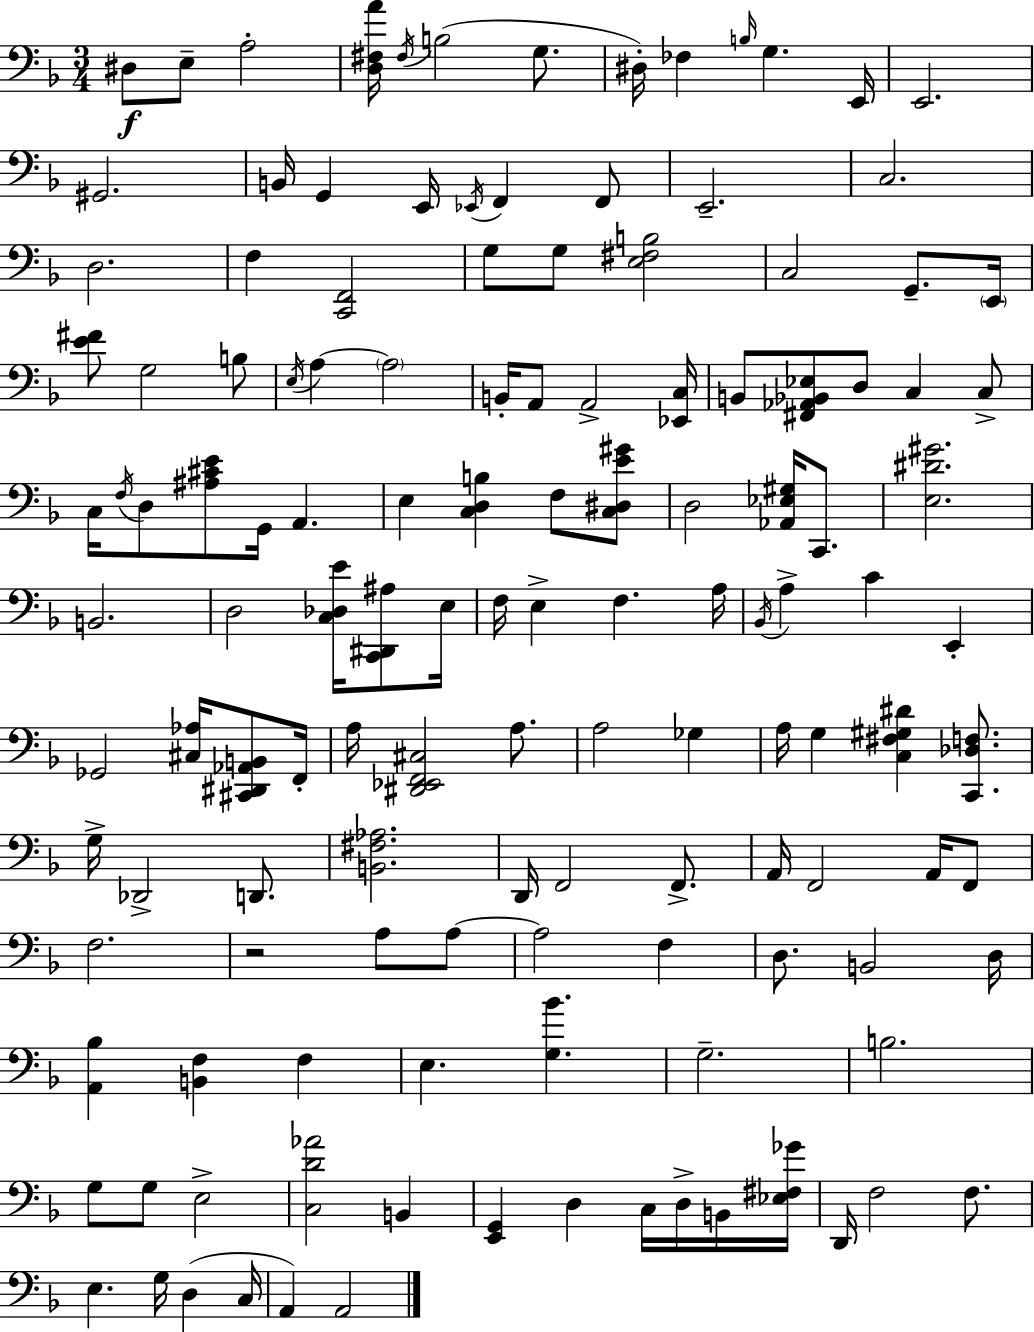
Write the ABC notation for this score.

X:1
T:
M:3/4
L:1/8
K:Dm clef=bass
!f!^D, !tenuto!E, .A,4 | [D,^F,A]/2 {/^F,/2} (=B,4 G,3/2 | .^D,/2) _F,2 {=B,/2} G,3 E,,/2 | E,,6 |
^G,,6 | =B,,/2 G,,2 E,,/2 {/_E,,/2} F,,2 F,, | !tenuto!E,,6 | C,6 |
D,6 | F,2 [C,,F,,]4 | G, G, [E,^F,=B,]4 | C,4 !tenuto!G,,3/2 E,,/2 |
[E^F] G,4 =B, | {/E,/2} A,2- A,4 | .=B,,/2 A,, !accent!A,,4 [_E,,C,]/2 | =B,, [^F,,_A,,_B,,_E,] D, C,2 !accent!C, |
C,/2 {/F,/2} D, [^A,^CE] G,,/2 =A,,3 | E,2 [C,D,=B,]2 F, [C,^D,E^G] | D,4 [_A,,_E,^G,]/2 C,,3/2 | [E,^D^G]6 |
=B,,6 | D,4 [C,_D,E]/2 [C,,^D,,^A,] E,/2 | F,/2 !accent!E,2 F,3 A,/2 | {/B,,/2} !accent!A,2 C2 .E,,2 |
_G,,4 [^C,_A,]/2 [^C,,^D,,_A,,=B,,] .F,,/2 | A,/2 [^D,,_E,,F,,^C,]4 A,3/2 | A,4 _G,2 | A,/2 G,2 [C,^F,^G,^D]2 [C,,_D,=F,]3/2 |
!accent!G,/2 !accent!_D,,4 =D,,3/2 | [=B,,^F,_A,]6 | D,,/2 F,,4 !accent!F,,3/2 | A,,/2 F,,4 A,,/2 F,, |
F,6 | z4 A, A,- | A,4 F,2 | D,3/2 =B,,4 D,/2 |
[A,,B,]2 [=B,,F,]2 F,2 | E,3 [G,B]3 | !tenuto!G,6 | =B,6 |
G, G, !accent!E,4 | [C,D_A]4 =B,,2 | [E,,G,,]2 D,2 C,/2 !accent!D,/2 =B,,/2 [_E,^F,_G]/2 | D,,/2 F,4 F,3/2 |
E,3 G,/2 (D,2 C,/2 | A,,2) A,,4 |]